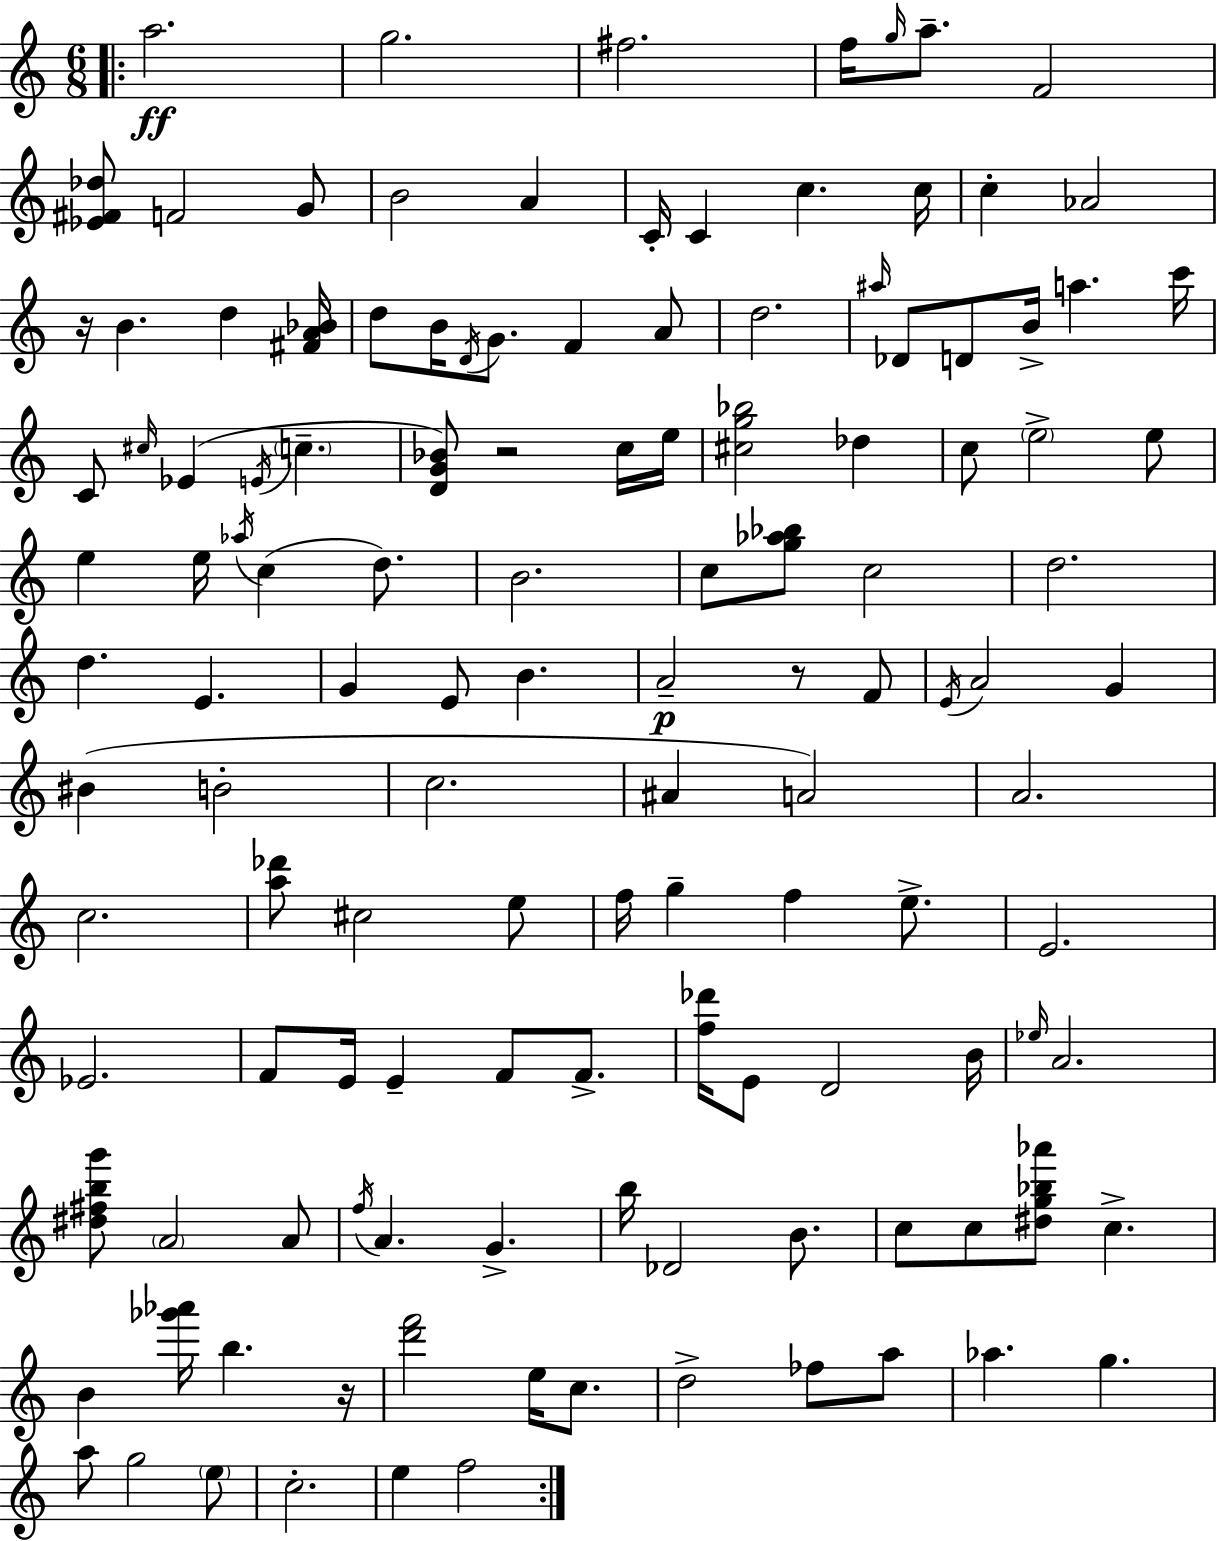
X:1
T:
M:6/8
L:1/8
K:C
|: !ff!a6 | g6 | ^f6 | f/2 {g/2} !tenuto!a3/2 F4 |
[_E^F_d] =F4 G | B4 A2 | .C/2 C2 c3 c/2 | .c2 _A4 |
z/2 B3 d2 [^FA_B]/2 | d B/2 {/D/2} G3/2 F2 A | d6 | {^a/2} _D =D !accent!B/2 =a3 c'/2 |
C {^c/2} (_E2 {/=E/2} !tenuto!=c3 | [DG_B]) z4 c/2 e/2 | [^cg_b]4 _d2 | c !accent!e4 e |
e2 e/2 {/_a/2} (c2 d3/2) | B6 | c [g_a_b] c4 | d6 |
d3 E3 | G2 E B3 | !p!!tenuto!A4 z F | {/E/2} A4 G2 |
(^B2 .=B4 | c6 | ^A2 =A4) | A6 |
c6 | [a_d'] ^c4 e | f/2 !tenuto!g2 f2 !accent!e3/2 | E6 |
_E6 | F E/2 !tenuto!E2 F !accent!F3/2 | [f_d']/2 E =D4 B/2 | {_e/2} A6 |
[^d^fbg'] A4 A | {/f/2} A3 !accent!G3 | b/2 _D4 B3/2 | c c [^dg_b_a'] !accent!c3 |
B2 [_g'_a']/2 b3 z/2 | [d'f']4 e/2 c3/2 | !accent!d4 _f a | _a3 g3 |
a g4 e | .c6 | e2 f4 :|